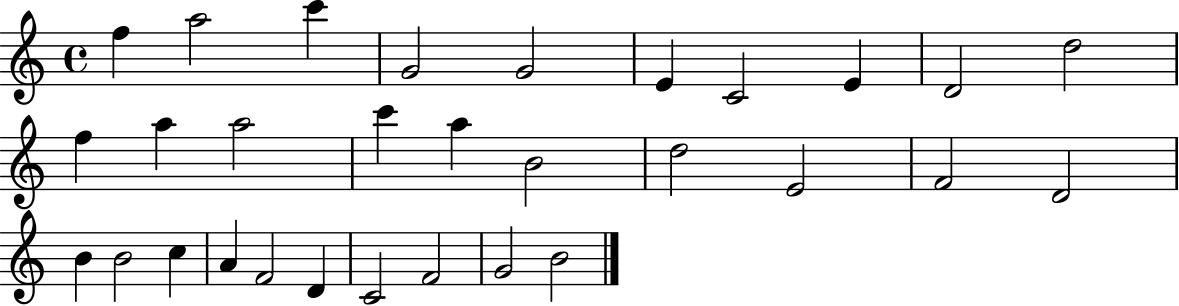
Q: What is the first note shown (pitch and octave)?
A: F5